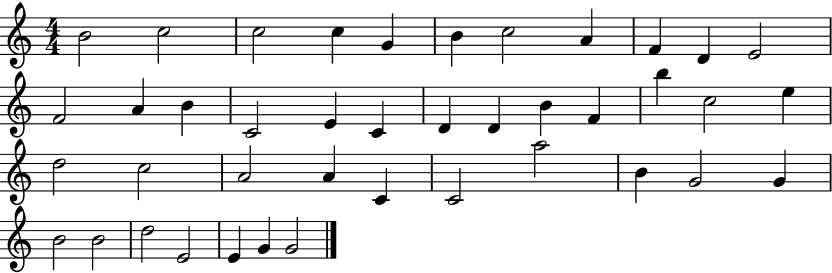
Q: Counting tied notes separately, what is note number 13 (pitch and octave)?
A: A4